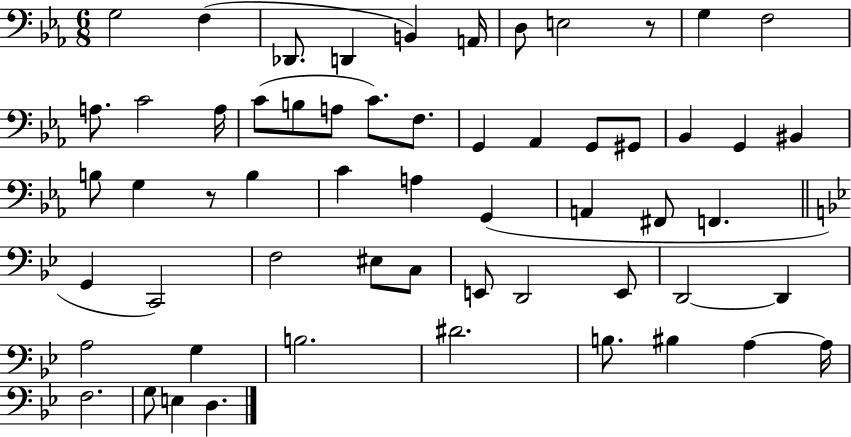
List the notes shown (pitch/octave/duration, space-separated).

G3/h F3/q Db2/e. D2/q B2/q A2/s D3/e E3/h R/e G3/q F3/h A3/e. C4/h A3/s C4/e B3/e A3/e C4/e. F3/e. G2/q Ab2/q G2/e G#2/e Bb2/q G2/q B#2/q B3/e G3/q R/e B3/q C4/q A3/q G2/q A2/q F#2/e F2/q. G2/q C2/h F3/h E#3/e C3/e E2/e D2/h E2/e D2/h D2/q A3/h G3/q B3/h. D#4/h. B3/e. B#3/q A3/q A3/s F3/h. G3/e E3/q D3/q.